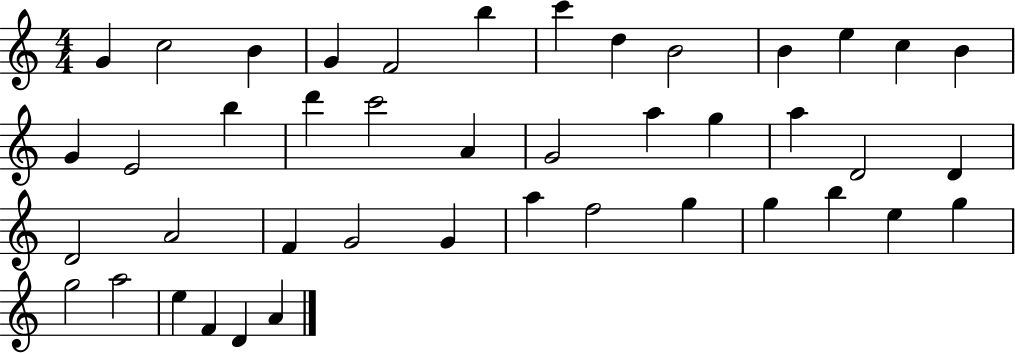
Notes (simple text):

G4/q C5/h B4/q G4/q F4/h B5/q C6/q D5/q B4/h B4/q E5/q C5/q B4/q G4/q E4/h B5/q D6/q C6/h A4/q G4/h A5/q G5/q A5/q D4/h D4/q D4/h A4/h F4/q G4/h G4/q A5/q F5/h G5/q G5/q B5/q E5/q G5/q G5/h A5/h E5/q F4/q D4/q A4/q